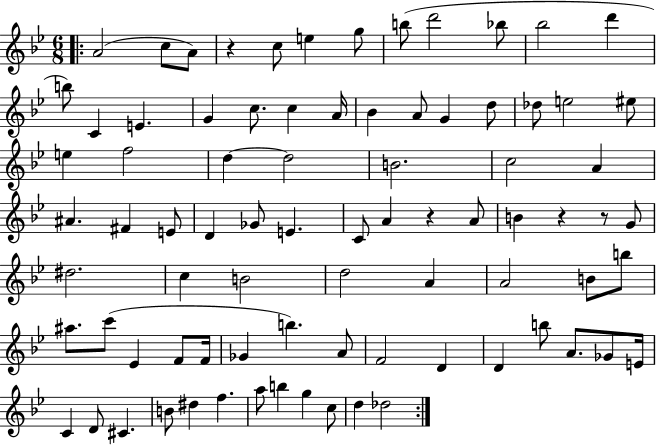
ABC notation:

X:1
T:
M:6/8
L:1/8
K:Bb
|: (A4 c A) | z2 c =e2 g | (=b d'4 _b | b4 d'2 |
=b) C2 =E3 | G2 c3/2 c2 A/2 | B2 A G2 d | _d =e4 ^e |
=e2 f4 | d2- d4 | =B6 | c4 A2 |
^A3 ^F2 =E | D2 _G =E3 | C A2 z2 A | =B2 z2 z G |
^d6 | c2 =B4 | d4 A2 | A4 =B =b |
^a3/2 (c' E2 F F/2 | _G2 =b3) A | F4 D2 | D2 =b A3/2 _G =E/2 |
C2 D ^C3 | =B ^d2 f3 | a =b2 g2 c | d2 _d4 :|